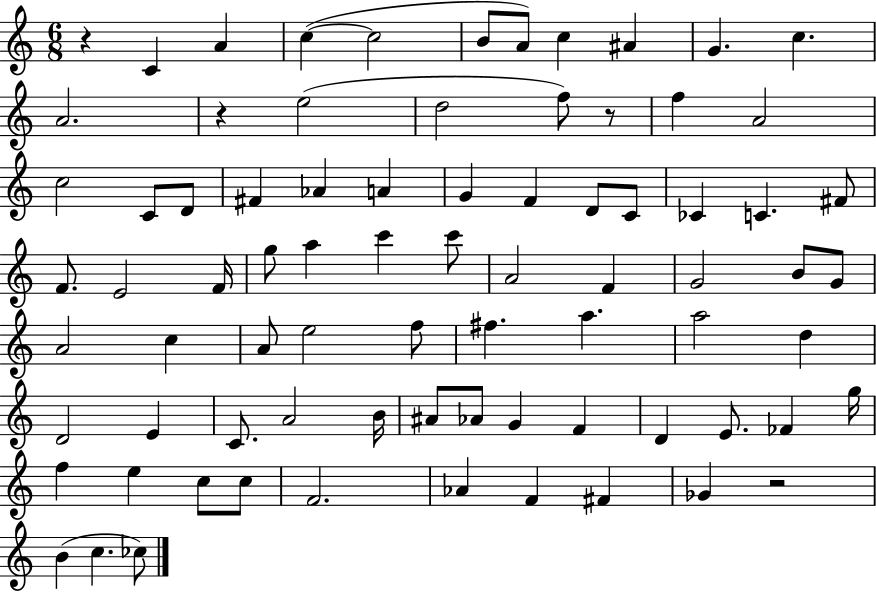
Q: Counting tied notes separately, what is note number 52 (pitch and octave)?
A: E4